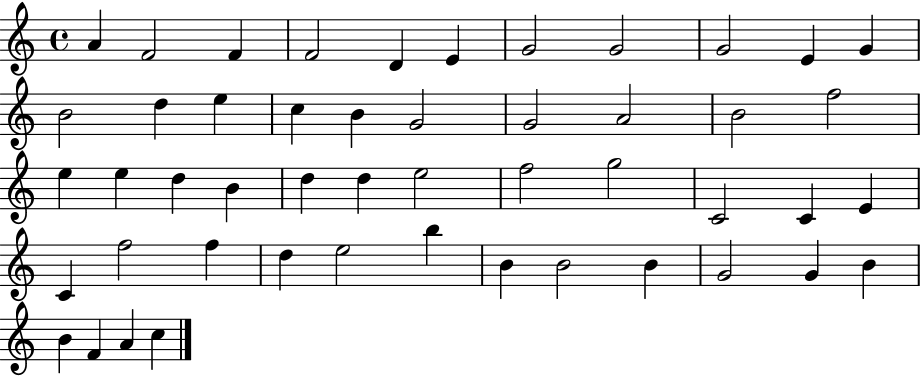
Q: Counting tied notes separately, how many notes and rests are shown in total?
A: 49